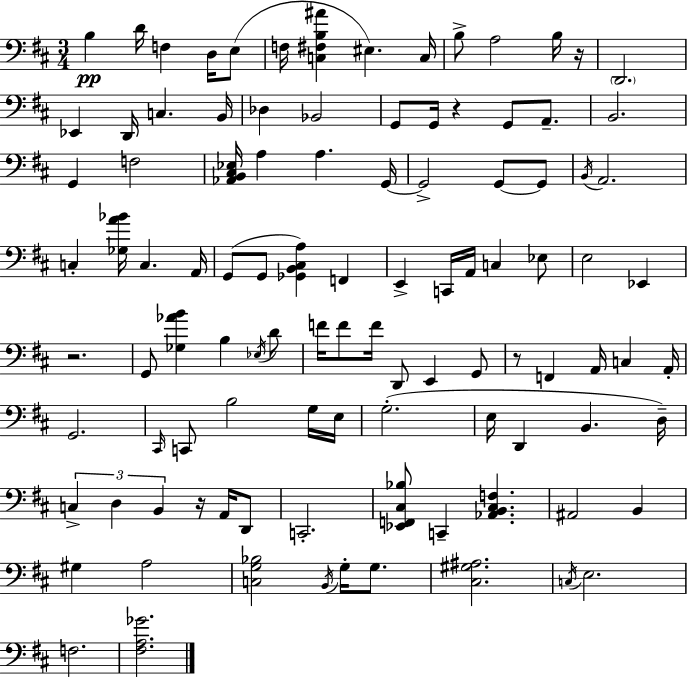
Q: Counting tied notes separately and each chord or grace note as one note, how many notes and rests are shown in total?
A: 103